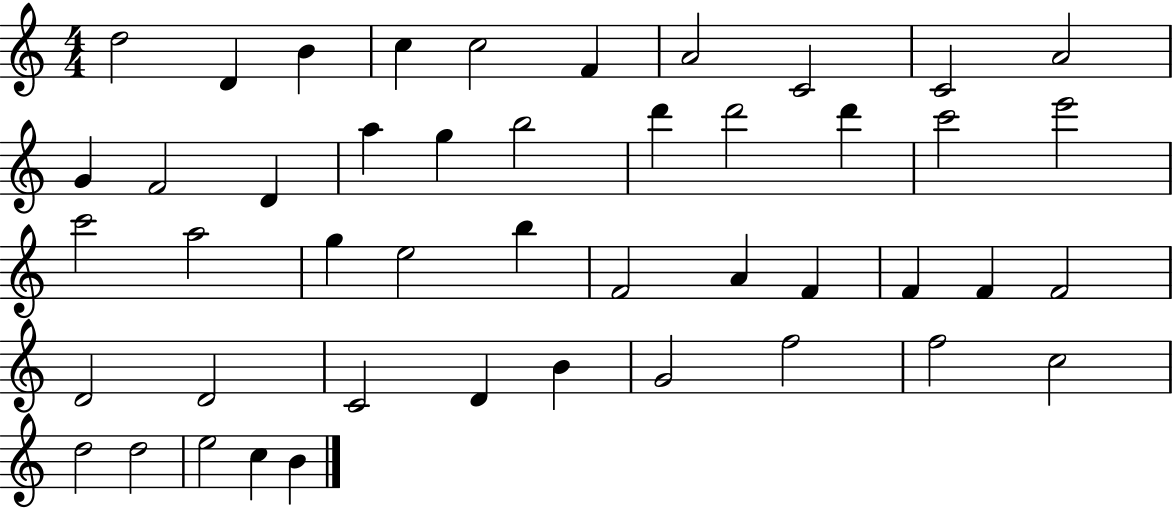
D5/h D4/q B4/q C5/q C5/h F4/q A4/h C4/h C4/h A4/h G4/q F4/h D4/q A5/q G5/q B5/h D6/q D6/h D6/q C6/h E6/h C6/h A5/h G5/q E5/h B5/q F4/h A4/q F4/q F4/q F4/q F4/h D4/h D4/h C4/h D4/q B4/q G4/h F5/h F5/h C5/h D5/h D5/h E5/h C5/q B4/q